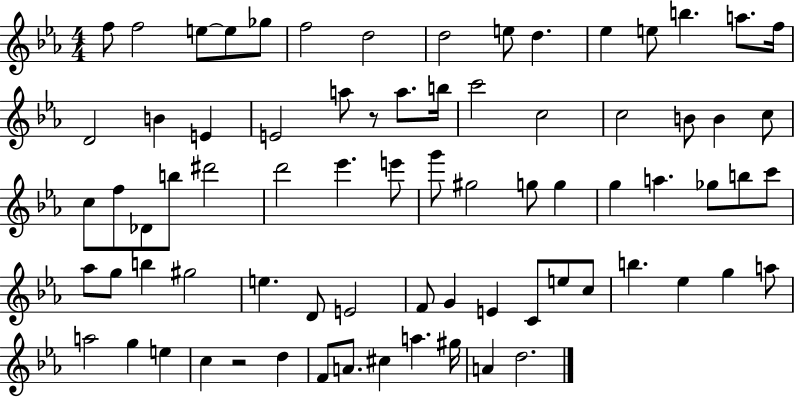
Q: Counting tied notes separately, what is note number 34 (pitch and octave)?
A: D6